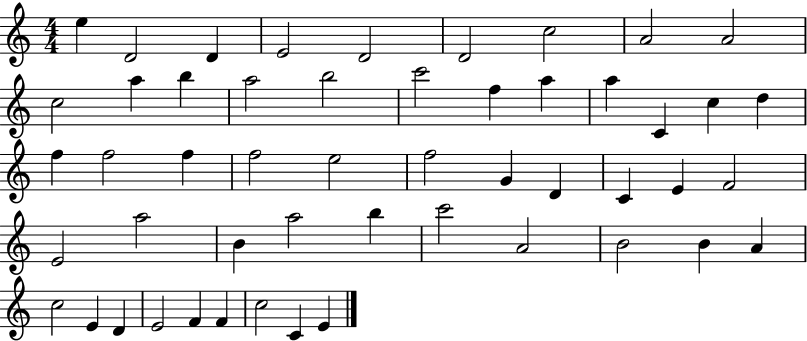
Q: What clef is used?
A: treble